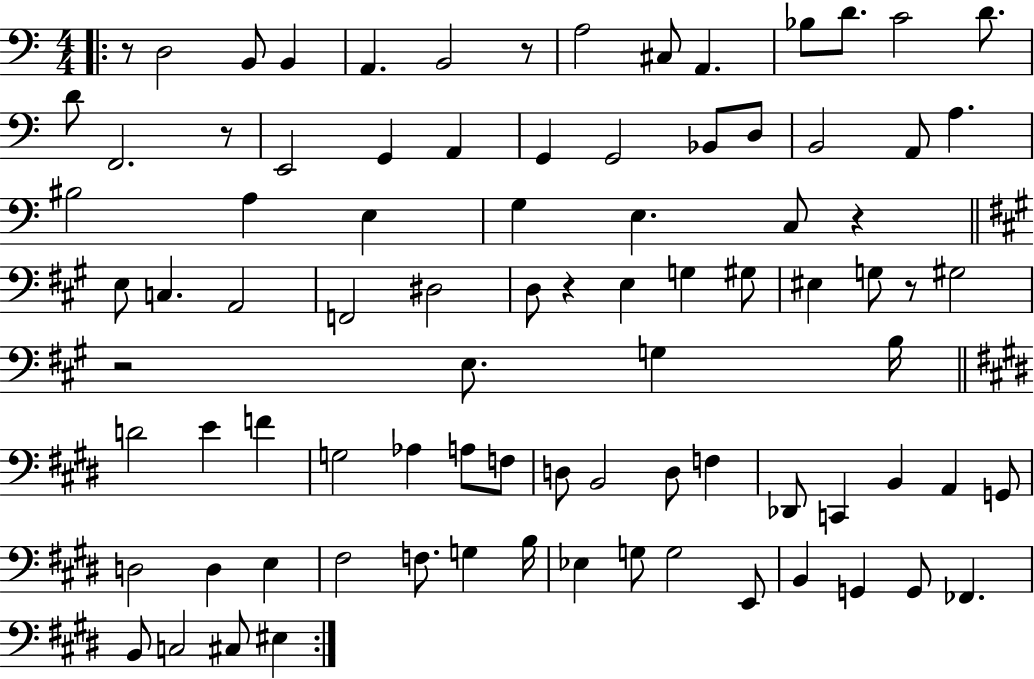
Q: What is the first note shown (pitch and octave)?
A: D3